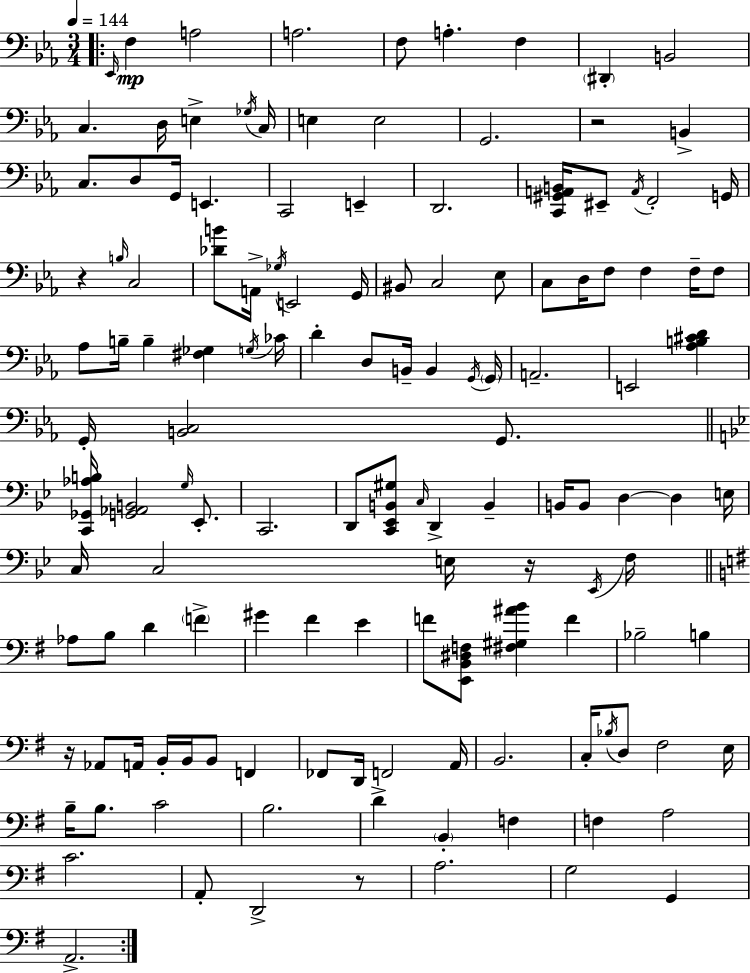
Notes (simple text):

{Eb2/s} F3/q A3/h A3/h. F3/e A3/q. F3/q D#2/q B2/h C3/q. D3/s E3/q {Gb3/s} C3/s E3/q E3/h G2/h. R/h B2/q C3/e. D3/e G2/s E2/q. C2/h E2/q D2/h. [C2,G#2,A2,B2]/s E#2/e {A2/s} F2/h G2/s R/q {B3/s} C3/h [Db4,B4]/e A2/s {Gb3/s} E2/h G2/s B#2/e C3/h Eb3/e C3/e D3/s F3/e F3/q F3/s F3/e Ab3/e B3/s B3/q [F#3,Gb3]/q {G3/s} Cb4/s D4/q D3/e B2/s B2/q {G2/s} G2/s A2/h. E2/h [Ab3,B3,C#4,D4]/q G2/s [B2,C3]/h G2/e. [C2,Gb2,Ab3,B3]/s [G2,Ab2,B2]/h {G3/s} Eb2/e. C2/h. D2/e [C2,Eb2,B2,G#3]/e {C3/s} D2/q B2/q B2/s B2/e D3/q D3/q E3/s C3/s C3/h E3/s R/s {Eb2/s} F3/s Ab3/e B3/e D4/q F4/q G#4/q F#4/q E4/q F4/e [E2,B2,D#3,F3]/e [F#3,G#3,A#4,B4]/q F4/q Bb3/h B3/q R/s Ab2/e A2/s B2/s B2/s B2/e F2/q Fb2/e D2/s F2/h A2/s B2/h. C3/s {Bb3/s} D3/e F#3/h E3/s B3/s B3/e. C4/h B3/h. D4/q B2/q F3/q F3/q A3/h C4/h. A2/e D2/h R/e A3/h. G3/h G2/q A2/h.